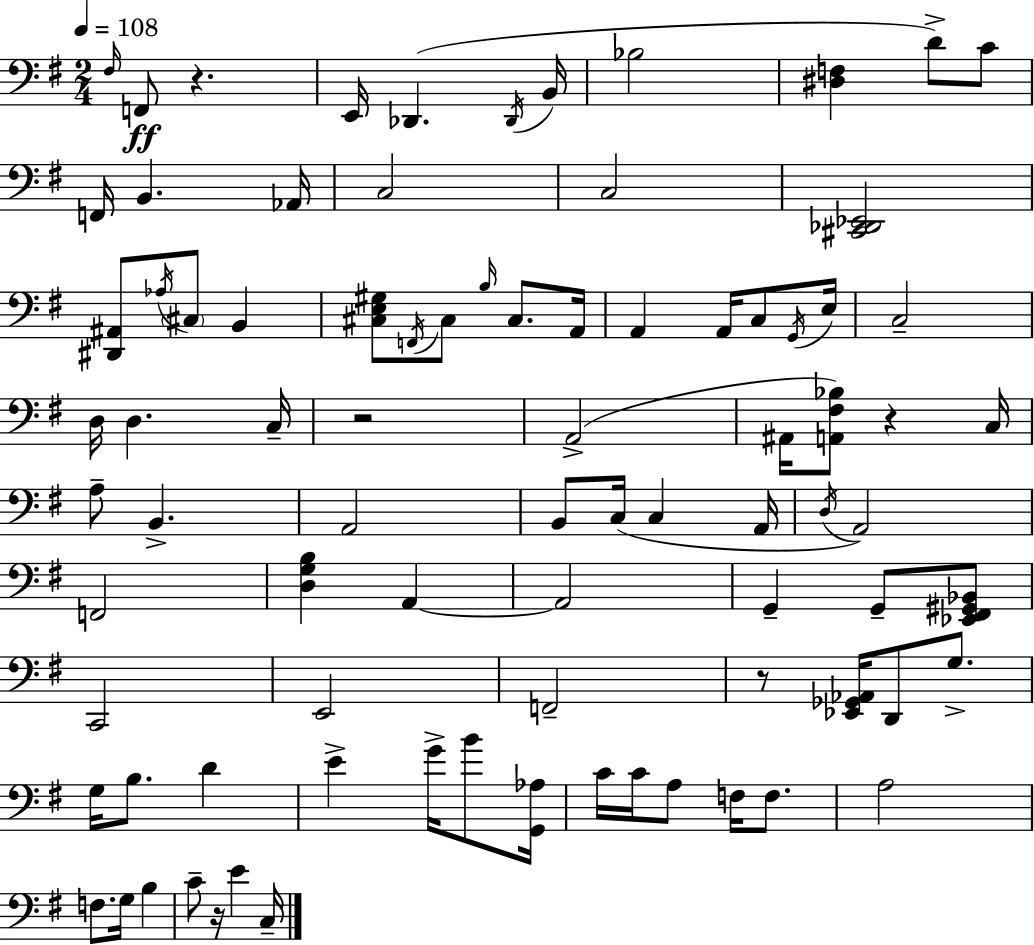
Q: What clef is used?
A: bass